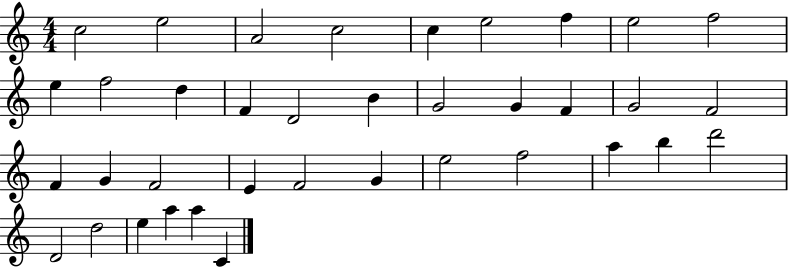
C5/h E5/h A4/h C5/h C5/q E5/h F5/q E5/h F5/h E5/q F5/h D5/q F4/q D4/h B4/q G4/h G4/q F4/q G4/h F4/h F4/q G4/q F4/h E4/q F4/h G4/q E5/h F5/h A5/q B5/q D6/h D4/h D5/h E5/q A5/q A5/q C4/q